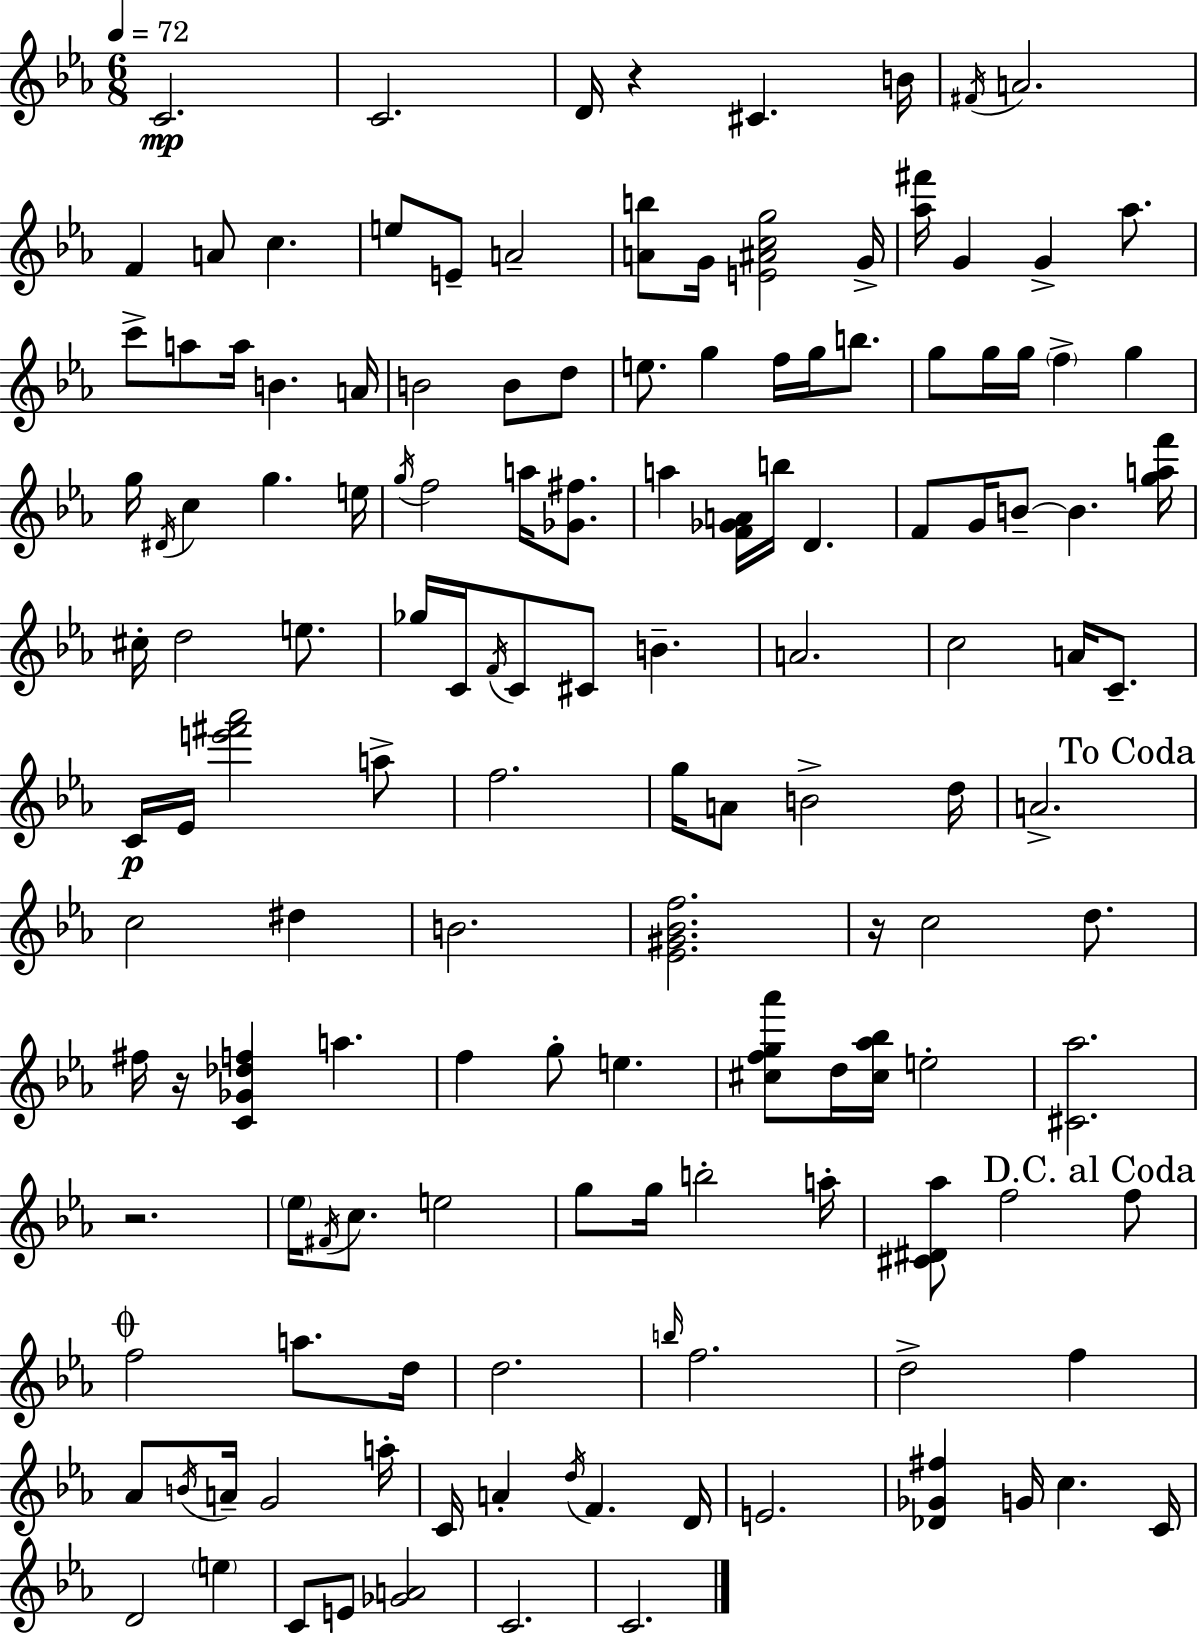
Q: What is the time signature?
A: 6/8